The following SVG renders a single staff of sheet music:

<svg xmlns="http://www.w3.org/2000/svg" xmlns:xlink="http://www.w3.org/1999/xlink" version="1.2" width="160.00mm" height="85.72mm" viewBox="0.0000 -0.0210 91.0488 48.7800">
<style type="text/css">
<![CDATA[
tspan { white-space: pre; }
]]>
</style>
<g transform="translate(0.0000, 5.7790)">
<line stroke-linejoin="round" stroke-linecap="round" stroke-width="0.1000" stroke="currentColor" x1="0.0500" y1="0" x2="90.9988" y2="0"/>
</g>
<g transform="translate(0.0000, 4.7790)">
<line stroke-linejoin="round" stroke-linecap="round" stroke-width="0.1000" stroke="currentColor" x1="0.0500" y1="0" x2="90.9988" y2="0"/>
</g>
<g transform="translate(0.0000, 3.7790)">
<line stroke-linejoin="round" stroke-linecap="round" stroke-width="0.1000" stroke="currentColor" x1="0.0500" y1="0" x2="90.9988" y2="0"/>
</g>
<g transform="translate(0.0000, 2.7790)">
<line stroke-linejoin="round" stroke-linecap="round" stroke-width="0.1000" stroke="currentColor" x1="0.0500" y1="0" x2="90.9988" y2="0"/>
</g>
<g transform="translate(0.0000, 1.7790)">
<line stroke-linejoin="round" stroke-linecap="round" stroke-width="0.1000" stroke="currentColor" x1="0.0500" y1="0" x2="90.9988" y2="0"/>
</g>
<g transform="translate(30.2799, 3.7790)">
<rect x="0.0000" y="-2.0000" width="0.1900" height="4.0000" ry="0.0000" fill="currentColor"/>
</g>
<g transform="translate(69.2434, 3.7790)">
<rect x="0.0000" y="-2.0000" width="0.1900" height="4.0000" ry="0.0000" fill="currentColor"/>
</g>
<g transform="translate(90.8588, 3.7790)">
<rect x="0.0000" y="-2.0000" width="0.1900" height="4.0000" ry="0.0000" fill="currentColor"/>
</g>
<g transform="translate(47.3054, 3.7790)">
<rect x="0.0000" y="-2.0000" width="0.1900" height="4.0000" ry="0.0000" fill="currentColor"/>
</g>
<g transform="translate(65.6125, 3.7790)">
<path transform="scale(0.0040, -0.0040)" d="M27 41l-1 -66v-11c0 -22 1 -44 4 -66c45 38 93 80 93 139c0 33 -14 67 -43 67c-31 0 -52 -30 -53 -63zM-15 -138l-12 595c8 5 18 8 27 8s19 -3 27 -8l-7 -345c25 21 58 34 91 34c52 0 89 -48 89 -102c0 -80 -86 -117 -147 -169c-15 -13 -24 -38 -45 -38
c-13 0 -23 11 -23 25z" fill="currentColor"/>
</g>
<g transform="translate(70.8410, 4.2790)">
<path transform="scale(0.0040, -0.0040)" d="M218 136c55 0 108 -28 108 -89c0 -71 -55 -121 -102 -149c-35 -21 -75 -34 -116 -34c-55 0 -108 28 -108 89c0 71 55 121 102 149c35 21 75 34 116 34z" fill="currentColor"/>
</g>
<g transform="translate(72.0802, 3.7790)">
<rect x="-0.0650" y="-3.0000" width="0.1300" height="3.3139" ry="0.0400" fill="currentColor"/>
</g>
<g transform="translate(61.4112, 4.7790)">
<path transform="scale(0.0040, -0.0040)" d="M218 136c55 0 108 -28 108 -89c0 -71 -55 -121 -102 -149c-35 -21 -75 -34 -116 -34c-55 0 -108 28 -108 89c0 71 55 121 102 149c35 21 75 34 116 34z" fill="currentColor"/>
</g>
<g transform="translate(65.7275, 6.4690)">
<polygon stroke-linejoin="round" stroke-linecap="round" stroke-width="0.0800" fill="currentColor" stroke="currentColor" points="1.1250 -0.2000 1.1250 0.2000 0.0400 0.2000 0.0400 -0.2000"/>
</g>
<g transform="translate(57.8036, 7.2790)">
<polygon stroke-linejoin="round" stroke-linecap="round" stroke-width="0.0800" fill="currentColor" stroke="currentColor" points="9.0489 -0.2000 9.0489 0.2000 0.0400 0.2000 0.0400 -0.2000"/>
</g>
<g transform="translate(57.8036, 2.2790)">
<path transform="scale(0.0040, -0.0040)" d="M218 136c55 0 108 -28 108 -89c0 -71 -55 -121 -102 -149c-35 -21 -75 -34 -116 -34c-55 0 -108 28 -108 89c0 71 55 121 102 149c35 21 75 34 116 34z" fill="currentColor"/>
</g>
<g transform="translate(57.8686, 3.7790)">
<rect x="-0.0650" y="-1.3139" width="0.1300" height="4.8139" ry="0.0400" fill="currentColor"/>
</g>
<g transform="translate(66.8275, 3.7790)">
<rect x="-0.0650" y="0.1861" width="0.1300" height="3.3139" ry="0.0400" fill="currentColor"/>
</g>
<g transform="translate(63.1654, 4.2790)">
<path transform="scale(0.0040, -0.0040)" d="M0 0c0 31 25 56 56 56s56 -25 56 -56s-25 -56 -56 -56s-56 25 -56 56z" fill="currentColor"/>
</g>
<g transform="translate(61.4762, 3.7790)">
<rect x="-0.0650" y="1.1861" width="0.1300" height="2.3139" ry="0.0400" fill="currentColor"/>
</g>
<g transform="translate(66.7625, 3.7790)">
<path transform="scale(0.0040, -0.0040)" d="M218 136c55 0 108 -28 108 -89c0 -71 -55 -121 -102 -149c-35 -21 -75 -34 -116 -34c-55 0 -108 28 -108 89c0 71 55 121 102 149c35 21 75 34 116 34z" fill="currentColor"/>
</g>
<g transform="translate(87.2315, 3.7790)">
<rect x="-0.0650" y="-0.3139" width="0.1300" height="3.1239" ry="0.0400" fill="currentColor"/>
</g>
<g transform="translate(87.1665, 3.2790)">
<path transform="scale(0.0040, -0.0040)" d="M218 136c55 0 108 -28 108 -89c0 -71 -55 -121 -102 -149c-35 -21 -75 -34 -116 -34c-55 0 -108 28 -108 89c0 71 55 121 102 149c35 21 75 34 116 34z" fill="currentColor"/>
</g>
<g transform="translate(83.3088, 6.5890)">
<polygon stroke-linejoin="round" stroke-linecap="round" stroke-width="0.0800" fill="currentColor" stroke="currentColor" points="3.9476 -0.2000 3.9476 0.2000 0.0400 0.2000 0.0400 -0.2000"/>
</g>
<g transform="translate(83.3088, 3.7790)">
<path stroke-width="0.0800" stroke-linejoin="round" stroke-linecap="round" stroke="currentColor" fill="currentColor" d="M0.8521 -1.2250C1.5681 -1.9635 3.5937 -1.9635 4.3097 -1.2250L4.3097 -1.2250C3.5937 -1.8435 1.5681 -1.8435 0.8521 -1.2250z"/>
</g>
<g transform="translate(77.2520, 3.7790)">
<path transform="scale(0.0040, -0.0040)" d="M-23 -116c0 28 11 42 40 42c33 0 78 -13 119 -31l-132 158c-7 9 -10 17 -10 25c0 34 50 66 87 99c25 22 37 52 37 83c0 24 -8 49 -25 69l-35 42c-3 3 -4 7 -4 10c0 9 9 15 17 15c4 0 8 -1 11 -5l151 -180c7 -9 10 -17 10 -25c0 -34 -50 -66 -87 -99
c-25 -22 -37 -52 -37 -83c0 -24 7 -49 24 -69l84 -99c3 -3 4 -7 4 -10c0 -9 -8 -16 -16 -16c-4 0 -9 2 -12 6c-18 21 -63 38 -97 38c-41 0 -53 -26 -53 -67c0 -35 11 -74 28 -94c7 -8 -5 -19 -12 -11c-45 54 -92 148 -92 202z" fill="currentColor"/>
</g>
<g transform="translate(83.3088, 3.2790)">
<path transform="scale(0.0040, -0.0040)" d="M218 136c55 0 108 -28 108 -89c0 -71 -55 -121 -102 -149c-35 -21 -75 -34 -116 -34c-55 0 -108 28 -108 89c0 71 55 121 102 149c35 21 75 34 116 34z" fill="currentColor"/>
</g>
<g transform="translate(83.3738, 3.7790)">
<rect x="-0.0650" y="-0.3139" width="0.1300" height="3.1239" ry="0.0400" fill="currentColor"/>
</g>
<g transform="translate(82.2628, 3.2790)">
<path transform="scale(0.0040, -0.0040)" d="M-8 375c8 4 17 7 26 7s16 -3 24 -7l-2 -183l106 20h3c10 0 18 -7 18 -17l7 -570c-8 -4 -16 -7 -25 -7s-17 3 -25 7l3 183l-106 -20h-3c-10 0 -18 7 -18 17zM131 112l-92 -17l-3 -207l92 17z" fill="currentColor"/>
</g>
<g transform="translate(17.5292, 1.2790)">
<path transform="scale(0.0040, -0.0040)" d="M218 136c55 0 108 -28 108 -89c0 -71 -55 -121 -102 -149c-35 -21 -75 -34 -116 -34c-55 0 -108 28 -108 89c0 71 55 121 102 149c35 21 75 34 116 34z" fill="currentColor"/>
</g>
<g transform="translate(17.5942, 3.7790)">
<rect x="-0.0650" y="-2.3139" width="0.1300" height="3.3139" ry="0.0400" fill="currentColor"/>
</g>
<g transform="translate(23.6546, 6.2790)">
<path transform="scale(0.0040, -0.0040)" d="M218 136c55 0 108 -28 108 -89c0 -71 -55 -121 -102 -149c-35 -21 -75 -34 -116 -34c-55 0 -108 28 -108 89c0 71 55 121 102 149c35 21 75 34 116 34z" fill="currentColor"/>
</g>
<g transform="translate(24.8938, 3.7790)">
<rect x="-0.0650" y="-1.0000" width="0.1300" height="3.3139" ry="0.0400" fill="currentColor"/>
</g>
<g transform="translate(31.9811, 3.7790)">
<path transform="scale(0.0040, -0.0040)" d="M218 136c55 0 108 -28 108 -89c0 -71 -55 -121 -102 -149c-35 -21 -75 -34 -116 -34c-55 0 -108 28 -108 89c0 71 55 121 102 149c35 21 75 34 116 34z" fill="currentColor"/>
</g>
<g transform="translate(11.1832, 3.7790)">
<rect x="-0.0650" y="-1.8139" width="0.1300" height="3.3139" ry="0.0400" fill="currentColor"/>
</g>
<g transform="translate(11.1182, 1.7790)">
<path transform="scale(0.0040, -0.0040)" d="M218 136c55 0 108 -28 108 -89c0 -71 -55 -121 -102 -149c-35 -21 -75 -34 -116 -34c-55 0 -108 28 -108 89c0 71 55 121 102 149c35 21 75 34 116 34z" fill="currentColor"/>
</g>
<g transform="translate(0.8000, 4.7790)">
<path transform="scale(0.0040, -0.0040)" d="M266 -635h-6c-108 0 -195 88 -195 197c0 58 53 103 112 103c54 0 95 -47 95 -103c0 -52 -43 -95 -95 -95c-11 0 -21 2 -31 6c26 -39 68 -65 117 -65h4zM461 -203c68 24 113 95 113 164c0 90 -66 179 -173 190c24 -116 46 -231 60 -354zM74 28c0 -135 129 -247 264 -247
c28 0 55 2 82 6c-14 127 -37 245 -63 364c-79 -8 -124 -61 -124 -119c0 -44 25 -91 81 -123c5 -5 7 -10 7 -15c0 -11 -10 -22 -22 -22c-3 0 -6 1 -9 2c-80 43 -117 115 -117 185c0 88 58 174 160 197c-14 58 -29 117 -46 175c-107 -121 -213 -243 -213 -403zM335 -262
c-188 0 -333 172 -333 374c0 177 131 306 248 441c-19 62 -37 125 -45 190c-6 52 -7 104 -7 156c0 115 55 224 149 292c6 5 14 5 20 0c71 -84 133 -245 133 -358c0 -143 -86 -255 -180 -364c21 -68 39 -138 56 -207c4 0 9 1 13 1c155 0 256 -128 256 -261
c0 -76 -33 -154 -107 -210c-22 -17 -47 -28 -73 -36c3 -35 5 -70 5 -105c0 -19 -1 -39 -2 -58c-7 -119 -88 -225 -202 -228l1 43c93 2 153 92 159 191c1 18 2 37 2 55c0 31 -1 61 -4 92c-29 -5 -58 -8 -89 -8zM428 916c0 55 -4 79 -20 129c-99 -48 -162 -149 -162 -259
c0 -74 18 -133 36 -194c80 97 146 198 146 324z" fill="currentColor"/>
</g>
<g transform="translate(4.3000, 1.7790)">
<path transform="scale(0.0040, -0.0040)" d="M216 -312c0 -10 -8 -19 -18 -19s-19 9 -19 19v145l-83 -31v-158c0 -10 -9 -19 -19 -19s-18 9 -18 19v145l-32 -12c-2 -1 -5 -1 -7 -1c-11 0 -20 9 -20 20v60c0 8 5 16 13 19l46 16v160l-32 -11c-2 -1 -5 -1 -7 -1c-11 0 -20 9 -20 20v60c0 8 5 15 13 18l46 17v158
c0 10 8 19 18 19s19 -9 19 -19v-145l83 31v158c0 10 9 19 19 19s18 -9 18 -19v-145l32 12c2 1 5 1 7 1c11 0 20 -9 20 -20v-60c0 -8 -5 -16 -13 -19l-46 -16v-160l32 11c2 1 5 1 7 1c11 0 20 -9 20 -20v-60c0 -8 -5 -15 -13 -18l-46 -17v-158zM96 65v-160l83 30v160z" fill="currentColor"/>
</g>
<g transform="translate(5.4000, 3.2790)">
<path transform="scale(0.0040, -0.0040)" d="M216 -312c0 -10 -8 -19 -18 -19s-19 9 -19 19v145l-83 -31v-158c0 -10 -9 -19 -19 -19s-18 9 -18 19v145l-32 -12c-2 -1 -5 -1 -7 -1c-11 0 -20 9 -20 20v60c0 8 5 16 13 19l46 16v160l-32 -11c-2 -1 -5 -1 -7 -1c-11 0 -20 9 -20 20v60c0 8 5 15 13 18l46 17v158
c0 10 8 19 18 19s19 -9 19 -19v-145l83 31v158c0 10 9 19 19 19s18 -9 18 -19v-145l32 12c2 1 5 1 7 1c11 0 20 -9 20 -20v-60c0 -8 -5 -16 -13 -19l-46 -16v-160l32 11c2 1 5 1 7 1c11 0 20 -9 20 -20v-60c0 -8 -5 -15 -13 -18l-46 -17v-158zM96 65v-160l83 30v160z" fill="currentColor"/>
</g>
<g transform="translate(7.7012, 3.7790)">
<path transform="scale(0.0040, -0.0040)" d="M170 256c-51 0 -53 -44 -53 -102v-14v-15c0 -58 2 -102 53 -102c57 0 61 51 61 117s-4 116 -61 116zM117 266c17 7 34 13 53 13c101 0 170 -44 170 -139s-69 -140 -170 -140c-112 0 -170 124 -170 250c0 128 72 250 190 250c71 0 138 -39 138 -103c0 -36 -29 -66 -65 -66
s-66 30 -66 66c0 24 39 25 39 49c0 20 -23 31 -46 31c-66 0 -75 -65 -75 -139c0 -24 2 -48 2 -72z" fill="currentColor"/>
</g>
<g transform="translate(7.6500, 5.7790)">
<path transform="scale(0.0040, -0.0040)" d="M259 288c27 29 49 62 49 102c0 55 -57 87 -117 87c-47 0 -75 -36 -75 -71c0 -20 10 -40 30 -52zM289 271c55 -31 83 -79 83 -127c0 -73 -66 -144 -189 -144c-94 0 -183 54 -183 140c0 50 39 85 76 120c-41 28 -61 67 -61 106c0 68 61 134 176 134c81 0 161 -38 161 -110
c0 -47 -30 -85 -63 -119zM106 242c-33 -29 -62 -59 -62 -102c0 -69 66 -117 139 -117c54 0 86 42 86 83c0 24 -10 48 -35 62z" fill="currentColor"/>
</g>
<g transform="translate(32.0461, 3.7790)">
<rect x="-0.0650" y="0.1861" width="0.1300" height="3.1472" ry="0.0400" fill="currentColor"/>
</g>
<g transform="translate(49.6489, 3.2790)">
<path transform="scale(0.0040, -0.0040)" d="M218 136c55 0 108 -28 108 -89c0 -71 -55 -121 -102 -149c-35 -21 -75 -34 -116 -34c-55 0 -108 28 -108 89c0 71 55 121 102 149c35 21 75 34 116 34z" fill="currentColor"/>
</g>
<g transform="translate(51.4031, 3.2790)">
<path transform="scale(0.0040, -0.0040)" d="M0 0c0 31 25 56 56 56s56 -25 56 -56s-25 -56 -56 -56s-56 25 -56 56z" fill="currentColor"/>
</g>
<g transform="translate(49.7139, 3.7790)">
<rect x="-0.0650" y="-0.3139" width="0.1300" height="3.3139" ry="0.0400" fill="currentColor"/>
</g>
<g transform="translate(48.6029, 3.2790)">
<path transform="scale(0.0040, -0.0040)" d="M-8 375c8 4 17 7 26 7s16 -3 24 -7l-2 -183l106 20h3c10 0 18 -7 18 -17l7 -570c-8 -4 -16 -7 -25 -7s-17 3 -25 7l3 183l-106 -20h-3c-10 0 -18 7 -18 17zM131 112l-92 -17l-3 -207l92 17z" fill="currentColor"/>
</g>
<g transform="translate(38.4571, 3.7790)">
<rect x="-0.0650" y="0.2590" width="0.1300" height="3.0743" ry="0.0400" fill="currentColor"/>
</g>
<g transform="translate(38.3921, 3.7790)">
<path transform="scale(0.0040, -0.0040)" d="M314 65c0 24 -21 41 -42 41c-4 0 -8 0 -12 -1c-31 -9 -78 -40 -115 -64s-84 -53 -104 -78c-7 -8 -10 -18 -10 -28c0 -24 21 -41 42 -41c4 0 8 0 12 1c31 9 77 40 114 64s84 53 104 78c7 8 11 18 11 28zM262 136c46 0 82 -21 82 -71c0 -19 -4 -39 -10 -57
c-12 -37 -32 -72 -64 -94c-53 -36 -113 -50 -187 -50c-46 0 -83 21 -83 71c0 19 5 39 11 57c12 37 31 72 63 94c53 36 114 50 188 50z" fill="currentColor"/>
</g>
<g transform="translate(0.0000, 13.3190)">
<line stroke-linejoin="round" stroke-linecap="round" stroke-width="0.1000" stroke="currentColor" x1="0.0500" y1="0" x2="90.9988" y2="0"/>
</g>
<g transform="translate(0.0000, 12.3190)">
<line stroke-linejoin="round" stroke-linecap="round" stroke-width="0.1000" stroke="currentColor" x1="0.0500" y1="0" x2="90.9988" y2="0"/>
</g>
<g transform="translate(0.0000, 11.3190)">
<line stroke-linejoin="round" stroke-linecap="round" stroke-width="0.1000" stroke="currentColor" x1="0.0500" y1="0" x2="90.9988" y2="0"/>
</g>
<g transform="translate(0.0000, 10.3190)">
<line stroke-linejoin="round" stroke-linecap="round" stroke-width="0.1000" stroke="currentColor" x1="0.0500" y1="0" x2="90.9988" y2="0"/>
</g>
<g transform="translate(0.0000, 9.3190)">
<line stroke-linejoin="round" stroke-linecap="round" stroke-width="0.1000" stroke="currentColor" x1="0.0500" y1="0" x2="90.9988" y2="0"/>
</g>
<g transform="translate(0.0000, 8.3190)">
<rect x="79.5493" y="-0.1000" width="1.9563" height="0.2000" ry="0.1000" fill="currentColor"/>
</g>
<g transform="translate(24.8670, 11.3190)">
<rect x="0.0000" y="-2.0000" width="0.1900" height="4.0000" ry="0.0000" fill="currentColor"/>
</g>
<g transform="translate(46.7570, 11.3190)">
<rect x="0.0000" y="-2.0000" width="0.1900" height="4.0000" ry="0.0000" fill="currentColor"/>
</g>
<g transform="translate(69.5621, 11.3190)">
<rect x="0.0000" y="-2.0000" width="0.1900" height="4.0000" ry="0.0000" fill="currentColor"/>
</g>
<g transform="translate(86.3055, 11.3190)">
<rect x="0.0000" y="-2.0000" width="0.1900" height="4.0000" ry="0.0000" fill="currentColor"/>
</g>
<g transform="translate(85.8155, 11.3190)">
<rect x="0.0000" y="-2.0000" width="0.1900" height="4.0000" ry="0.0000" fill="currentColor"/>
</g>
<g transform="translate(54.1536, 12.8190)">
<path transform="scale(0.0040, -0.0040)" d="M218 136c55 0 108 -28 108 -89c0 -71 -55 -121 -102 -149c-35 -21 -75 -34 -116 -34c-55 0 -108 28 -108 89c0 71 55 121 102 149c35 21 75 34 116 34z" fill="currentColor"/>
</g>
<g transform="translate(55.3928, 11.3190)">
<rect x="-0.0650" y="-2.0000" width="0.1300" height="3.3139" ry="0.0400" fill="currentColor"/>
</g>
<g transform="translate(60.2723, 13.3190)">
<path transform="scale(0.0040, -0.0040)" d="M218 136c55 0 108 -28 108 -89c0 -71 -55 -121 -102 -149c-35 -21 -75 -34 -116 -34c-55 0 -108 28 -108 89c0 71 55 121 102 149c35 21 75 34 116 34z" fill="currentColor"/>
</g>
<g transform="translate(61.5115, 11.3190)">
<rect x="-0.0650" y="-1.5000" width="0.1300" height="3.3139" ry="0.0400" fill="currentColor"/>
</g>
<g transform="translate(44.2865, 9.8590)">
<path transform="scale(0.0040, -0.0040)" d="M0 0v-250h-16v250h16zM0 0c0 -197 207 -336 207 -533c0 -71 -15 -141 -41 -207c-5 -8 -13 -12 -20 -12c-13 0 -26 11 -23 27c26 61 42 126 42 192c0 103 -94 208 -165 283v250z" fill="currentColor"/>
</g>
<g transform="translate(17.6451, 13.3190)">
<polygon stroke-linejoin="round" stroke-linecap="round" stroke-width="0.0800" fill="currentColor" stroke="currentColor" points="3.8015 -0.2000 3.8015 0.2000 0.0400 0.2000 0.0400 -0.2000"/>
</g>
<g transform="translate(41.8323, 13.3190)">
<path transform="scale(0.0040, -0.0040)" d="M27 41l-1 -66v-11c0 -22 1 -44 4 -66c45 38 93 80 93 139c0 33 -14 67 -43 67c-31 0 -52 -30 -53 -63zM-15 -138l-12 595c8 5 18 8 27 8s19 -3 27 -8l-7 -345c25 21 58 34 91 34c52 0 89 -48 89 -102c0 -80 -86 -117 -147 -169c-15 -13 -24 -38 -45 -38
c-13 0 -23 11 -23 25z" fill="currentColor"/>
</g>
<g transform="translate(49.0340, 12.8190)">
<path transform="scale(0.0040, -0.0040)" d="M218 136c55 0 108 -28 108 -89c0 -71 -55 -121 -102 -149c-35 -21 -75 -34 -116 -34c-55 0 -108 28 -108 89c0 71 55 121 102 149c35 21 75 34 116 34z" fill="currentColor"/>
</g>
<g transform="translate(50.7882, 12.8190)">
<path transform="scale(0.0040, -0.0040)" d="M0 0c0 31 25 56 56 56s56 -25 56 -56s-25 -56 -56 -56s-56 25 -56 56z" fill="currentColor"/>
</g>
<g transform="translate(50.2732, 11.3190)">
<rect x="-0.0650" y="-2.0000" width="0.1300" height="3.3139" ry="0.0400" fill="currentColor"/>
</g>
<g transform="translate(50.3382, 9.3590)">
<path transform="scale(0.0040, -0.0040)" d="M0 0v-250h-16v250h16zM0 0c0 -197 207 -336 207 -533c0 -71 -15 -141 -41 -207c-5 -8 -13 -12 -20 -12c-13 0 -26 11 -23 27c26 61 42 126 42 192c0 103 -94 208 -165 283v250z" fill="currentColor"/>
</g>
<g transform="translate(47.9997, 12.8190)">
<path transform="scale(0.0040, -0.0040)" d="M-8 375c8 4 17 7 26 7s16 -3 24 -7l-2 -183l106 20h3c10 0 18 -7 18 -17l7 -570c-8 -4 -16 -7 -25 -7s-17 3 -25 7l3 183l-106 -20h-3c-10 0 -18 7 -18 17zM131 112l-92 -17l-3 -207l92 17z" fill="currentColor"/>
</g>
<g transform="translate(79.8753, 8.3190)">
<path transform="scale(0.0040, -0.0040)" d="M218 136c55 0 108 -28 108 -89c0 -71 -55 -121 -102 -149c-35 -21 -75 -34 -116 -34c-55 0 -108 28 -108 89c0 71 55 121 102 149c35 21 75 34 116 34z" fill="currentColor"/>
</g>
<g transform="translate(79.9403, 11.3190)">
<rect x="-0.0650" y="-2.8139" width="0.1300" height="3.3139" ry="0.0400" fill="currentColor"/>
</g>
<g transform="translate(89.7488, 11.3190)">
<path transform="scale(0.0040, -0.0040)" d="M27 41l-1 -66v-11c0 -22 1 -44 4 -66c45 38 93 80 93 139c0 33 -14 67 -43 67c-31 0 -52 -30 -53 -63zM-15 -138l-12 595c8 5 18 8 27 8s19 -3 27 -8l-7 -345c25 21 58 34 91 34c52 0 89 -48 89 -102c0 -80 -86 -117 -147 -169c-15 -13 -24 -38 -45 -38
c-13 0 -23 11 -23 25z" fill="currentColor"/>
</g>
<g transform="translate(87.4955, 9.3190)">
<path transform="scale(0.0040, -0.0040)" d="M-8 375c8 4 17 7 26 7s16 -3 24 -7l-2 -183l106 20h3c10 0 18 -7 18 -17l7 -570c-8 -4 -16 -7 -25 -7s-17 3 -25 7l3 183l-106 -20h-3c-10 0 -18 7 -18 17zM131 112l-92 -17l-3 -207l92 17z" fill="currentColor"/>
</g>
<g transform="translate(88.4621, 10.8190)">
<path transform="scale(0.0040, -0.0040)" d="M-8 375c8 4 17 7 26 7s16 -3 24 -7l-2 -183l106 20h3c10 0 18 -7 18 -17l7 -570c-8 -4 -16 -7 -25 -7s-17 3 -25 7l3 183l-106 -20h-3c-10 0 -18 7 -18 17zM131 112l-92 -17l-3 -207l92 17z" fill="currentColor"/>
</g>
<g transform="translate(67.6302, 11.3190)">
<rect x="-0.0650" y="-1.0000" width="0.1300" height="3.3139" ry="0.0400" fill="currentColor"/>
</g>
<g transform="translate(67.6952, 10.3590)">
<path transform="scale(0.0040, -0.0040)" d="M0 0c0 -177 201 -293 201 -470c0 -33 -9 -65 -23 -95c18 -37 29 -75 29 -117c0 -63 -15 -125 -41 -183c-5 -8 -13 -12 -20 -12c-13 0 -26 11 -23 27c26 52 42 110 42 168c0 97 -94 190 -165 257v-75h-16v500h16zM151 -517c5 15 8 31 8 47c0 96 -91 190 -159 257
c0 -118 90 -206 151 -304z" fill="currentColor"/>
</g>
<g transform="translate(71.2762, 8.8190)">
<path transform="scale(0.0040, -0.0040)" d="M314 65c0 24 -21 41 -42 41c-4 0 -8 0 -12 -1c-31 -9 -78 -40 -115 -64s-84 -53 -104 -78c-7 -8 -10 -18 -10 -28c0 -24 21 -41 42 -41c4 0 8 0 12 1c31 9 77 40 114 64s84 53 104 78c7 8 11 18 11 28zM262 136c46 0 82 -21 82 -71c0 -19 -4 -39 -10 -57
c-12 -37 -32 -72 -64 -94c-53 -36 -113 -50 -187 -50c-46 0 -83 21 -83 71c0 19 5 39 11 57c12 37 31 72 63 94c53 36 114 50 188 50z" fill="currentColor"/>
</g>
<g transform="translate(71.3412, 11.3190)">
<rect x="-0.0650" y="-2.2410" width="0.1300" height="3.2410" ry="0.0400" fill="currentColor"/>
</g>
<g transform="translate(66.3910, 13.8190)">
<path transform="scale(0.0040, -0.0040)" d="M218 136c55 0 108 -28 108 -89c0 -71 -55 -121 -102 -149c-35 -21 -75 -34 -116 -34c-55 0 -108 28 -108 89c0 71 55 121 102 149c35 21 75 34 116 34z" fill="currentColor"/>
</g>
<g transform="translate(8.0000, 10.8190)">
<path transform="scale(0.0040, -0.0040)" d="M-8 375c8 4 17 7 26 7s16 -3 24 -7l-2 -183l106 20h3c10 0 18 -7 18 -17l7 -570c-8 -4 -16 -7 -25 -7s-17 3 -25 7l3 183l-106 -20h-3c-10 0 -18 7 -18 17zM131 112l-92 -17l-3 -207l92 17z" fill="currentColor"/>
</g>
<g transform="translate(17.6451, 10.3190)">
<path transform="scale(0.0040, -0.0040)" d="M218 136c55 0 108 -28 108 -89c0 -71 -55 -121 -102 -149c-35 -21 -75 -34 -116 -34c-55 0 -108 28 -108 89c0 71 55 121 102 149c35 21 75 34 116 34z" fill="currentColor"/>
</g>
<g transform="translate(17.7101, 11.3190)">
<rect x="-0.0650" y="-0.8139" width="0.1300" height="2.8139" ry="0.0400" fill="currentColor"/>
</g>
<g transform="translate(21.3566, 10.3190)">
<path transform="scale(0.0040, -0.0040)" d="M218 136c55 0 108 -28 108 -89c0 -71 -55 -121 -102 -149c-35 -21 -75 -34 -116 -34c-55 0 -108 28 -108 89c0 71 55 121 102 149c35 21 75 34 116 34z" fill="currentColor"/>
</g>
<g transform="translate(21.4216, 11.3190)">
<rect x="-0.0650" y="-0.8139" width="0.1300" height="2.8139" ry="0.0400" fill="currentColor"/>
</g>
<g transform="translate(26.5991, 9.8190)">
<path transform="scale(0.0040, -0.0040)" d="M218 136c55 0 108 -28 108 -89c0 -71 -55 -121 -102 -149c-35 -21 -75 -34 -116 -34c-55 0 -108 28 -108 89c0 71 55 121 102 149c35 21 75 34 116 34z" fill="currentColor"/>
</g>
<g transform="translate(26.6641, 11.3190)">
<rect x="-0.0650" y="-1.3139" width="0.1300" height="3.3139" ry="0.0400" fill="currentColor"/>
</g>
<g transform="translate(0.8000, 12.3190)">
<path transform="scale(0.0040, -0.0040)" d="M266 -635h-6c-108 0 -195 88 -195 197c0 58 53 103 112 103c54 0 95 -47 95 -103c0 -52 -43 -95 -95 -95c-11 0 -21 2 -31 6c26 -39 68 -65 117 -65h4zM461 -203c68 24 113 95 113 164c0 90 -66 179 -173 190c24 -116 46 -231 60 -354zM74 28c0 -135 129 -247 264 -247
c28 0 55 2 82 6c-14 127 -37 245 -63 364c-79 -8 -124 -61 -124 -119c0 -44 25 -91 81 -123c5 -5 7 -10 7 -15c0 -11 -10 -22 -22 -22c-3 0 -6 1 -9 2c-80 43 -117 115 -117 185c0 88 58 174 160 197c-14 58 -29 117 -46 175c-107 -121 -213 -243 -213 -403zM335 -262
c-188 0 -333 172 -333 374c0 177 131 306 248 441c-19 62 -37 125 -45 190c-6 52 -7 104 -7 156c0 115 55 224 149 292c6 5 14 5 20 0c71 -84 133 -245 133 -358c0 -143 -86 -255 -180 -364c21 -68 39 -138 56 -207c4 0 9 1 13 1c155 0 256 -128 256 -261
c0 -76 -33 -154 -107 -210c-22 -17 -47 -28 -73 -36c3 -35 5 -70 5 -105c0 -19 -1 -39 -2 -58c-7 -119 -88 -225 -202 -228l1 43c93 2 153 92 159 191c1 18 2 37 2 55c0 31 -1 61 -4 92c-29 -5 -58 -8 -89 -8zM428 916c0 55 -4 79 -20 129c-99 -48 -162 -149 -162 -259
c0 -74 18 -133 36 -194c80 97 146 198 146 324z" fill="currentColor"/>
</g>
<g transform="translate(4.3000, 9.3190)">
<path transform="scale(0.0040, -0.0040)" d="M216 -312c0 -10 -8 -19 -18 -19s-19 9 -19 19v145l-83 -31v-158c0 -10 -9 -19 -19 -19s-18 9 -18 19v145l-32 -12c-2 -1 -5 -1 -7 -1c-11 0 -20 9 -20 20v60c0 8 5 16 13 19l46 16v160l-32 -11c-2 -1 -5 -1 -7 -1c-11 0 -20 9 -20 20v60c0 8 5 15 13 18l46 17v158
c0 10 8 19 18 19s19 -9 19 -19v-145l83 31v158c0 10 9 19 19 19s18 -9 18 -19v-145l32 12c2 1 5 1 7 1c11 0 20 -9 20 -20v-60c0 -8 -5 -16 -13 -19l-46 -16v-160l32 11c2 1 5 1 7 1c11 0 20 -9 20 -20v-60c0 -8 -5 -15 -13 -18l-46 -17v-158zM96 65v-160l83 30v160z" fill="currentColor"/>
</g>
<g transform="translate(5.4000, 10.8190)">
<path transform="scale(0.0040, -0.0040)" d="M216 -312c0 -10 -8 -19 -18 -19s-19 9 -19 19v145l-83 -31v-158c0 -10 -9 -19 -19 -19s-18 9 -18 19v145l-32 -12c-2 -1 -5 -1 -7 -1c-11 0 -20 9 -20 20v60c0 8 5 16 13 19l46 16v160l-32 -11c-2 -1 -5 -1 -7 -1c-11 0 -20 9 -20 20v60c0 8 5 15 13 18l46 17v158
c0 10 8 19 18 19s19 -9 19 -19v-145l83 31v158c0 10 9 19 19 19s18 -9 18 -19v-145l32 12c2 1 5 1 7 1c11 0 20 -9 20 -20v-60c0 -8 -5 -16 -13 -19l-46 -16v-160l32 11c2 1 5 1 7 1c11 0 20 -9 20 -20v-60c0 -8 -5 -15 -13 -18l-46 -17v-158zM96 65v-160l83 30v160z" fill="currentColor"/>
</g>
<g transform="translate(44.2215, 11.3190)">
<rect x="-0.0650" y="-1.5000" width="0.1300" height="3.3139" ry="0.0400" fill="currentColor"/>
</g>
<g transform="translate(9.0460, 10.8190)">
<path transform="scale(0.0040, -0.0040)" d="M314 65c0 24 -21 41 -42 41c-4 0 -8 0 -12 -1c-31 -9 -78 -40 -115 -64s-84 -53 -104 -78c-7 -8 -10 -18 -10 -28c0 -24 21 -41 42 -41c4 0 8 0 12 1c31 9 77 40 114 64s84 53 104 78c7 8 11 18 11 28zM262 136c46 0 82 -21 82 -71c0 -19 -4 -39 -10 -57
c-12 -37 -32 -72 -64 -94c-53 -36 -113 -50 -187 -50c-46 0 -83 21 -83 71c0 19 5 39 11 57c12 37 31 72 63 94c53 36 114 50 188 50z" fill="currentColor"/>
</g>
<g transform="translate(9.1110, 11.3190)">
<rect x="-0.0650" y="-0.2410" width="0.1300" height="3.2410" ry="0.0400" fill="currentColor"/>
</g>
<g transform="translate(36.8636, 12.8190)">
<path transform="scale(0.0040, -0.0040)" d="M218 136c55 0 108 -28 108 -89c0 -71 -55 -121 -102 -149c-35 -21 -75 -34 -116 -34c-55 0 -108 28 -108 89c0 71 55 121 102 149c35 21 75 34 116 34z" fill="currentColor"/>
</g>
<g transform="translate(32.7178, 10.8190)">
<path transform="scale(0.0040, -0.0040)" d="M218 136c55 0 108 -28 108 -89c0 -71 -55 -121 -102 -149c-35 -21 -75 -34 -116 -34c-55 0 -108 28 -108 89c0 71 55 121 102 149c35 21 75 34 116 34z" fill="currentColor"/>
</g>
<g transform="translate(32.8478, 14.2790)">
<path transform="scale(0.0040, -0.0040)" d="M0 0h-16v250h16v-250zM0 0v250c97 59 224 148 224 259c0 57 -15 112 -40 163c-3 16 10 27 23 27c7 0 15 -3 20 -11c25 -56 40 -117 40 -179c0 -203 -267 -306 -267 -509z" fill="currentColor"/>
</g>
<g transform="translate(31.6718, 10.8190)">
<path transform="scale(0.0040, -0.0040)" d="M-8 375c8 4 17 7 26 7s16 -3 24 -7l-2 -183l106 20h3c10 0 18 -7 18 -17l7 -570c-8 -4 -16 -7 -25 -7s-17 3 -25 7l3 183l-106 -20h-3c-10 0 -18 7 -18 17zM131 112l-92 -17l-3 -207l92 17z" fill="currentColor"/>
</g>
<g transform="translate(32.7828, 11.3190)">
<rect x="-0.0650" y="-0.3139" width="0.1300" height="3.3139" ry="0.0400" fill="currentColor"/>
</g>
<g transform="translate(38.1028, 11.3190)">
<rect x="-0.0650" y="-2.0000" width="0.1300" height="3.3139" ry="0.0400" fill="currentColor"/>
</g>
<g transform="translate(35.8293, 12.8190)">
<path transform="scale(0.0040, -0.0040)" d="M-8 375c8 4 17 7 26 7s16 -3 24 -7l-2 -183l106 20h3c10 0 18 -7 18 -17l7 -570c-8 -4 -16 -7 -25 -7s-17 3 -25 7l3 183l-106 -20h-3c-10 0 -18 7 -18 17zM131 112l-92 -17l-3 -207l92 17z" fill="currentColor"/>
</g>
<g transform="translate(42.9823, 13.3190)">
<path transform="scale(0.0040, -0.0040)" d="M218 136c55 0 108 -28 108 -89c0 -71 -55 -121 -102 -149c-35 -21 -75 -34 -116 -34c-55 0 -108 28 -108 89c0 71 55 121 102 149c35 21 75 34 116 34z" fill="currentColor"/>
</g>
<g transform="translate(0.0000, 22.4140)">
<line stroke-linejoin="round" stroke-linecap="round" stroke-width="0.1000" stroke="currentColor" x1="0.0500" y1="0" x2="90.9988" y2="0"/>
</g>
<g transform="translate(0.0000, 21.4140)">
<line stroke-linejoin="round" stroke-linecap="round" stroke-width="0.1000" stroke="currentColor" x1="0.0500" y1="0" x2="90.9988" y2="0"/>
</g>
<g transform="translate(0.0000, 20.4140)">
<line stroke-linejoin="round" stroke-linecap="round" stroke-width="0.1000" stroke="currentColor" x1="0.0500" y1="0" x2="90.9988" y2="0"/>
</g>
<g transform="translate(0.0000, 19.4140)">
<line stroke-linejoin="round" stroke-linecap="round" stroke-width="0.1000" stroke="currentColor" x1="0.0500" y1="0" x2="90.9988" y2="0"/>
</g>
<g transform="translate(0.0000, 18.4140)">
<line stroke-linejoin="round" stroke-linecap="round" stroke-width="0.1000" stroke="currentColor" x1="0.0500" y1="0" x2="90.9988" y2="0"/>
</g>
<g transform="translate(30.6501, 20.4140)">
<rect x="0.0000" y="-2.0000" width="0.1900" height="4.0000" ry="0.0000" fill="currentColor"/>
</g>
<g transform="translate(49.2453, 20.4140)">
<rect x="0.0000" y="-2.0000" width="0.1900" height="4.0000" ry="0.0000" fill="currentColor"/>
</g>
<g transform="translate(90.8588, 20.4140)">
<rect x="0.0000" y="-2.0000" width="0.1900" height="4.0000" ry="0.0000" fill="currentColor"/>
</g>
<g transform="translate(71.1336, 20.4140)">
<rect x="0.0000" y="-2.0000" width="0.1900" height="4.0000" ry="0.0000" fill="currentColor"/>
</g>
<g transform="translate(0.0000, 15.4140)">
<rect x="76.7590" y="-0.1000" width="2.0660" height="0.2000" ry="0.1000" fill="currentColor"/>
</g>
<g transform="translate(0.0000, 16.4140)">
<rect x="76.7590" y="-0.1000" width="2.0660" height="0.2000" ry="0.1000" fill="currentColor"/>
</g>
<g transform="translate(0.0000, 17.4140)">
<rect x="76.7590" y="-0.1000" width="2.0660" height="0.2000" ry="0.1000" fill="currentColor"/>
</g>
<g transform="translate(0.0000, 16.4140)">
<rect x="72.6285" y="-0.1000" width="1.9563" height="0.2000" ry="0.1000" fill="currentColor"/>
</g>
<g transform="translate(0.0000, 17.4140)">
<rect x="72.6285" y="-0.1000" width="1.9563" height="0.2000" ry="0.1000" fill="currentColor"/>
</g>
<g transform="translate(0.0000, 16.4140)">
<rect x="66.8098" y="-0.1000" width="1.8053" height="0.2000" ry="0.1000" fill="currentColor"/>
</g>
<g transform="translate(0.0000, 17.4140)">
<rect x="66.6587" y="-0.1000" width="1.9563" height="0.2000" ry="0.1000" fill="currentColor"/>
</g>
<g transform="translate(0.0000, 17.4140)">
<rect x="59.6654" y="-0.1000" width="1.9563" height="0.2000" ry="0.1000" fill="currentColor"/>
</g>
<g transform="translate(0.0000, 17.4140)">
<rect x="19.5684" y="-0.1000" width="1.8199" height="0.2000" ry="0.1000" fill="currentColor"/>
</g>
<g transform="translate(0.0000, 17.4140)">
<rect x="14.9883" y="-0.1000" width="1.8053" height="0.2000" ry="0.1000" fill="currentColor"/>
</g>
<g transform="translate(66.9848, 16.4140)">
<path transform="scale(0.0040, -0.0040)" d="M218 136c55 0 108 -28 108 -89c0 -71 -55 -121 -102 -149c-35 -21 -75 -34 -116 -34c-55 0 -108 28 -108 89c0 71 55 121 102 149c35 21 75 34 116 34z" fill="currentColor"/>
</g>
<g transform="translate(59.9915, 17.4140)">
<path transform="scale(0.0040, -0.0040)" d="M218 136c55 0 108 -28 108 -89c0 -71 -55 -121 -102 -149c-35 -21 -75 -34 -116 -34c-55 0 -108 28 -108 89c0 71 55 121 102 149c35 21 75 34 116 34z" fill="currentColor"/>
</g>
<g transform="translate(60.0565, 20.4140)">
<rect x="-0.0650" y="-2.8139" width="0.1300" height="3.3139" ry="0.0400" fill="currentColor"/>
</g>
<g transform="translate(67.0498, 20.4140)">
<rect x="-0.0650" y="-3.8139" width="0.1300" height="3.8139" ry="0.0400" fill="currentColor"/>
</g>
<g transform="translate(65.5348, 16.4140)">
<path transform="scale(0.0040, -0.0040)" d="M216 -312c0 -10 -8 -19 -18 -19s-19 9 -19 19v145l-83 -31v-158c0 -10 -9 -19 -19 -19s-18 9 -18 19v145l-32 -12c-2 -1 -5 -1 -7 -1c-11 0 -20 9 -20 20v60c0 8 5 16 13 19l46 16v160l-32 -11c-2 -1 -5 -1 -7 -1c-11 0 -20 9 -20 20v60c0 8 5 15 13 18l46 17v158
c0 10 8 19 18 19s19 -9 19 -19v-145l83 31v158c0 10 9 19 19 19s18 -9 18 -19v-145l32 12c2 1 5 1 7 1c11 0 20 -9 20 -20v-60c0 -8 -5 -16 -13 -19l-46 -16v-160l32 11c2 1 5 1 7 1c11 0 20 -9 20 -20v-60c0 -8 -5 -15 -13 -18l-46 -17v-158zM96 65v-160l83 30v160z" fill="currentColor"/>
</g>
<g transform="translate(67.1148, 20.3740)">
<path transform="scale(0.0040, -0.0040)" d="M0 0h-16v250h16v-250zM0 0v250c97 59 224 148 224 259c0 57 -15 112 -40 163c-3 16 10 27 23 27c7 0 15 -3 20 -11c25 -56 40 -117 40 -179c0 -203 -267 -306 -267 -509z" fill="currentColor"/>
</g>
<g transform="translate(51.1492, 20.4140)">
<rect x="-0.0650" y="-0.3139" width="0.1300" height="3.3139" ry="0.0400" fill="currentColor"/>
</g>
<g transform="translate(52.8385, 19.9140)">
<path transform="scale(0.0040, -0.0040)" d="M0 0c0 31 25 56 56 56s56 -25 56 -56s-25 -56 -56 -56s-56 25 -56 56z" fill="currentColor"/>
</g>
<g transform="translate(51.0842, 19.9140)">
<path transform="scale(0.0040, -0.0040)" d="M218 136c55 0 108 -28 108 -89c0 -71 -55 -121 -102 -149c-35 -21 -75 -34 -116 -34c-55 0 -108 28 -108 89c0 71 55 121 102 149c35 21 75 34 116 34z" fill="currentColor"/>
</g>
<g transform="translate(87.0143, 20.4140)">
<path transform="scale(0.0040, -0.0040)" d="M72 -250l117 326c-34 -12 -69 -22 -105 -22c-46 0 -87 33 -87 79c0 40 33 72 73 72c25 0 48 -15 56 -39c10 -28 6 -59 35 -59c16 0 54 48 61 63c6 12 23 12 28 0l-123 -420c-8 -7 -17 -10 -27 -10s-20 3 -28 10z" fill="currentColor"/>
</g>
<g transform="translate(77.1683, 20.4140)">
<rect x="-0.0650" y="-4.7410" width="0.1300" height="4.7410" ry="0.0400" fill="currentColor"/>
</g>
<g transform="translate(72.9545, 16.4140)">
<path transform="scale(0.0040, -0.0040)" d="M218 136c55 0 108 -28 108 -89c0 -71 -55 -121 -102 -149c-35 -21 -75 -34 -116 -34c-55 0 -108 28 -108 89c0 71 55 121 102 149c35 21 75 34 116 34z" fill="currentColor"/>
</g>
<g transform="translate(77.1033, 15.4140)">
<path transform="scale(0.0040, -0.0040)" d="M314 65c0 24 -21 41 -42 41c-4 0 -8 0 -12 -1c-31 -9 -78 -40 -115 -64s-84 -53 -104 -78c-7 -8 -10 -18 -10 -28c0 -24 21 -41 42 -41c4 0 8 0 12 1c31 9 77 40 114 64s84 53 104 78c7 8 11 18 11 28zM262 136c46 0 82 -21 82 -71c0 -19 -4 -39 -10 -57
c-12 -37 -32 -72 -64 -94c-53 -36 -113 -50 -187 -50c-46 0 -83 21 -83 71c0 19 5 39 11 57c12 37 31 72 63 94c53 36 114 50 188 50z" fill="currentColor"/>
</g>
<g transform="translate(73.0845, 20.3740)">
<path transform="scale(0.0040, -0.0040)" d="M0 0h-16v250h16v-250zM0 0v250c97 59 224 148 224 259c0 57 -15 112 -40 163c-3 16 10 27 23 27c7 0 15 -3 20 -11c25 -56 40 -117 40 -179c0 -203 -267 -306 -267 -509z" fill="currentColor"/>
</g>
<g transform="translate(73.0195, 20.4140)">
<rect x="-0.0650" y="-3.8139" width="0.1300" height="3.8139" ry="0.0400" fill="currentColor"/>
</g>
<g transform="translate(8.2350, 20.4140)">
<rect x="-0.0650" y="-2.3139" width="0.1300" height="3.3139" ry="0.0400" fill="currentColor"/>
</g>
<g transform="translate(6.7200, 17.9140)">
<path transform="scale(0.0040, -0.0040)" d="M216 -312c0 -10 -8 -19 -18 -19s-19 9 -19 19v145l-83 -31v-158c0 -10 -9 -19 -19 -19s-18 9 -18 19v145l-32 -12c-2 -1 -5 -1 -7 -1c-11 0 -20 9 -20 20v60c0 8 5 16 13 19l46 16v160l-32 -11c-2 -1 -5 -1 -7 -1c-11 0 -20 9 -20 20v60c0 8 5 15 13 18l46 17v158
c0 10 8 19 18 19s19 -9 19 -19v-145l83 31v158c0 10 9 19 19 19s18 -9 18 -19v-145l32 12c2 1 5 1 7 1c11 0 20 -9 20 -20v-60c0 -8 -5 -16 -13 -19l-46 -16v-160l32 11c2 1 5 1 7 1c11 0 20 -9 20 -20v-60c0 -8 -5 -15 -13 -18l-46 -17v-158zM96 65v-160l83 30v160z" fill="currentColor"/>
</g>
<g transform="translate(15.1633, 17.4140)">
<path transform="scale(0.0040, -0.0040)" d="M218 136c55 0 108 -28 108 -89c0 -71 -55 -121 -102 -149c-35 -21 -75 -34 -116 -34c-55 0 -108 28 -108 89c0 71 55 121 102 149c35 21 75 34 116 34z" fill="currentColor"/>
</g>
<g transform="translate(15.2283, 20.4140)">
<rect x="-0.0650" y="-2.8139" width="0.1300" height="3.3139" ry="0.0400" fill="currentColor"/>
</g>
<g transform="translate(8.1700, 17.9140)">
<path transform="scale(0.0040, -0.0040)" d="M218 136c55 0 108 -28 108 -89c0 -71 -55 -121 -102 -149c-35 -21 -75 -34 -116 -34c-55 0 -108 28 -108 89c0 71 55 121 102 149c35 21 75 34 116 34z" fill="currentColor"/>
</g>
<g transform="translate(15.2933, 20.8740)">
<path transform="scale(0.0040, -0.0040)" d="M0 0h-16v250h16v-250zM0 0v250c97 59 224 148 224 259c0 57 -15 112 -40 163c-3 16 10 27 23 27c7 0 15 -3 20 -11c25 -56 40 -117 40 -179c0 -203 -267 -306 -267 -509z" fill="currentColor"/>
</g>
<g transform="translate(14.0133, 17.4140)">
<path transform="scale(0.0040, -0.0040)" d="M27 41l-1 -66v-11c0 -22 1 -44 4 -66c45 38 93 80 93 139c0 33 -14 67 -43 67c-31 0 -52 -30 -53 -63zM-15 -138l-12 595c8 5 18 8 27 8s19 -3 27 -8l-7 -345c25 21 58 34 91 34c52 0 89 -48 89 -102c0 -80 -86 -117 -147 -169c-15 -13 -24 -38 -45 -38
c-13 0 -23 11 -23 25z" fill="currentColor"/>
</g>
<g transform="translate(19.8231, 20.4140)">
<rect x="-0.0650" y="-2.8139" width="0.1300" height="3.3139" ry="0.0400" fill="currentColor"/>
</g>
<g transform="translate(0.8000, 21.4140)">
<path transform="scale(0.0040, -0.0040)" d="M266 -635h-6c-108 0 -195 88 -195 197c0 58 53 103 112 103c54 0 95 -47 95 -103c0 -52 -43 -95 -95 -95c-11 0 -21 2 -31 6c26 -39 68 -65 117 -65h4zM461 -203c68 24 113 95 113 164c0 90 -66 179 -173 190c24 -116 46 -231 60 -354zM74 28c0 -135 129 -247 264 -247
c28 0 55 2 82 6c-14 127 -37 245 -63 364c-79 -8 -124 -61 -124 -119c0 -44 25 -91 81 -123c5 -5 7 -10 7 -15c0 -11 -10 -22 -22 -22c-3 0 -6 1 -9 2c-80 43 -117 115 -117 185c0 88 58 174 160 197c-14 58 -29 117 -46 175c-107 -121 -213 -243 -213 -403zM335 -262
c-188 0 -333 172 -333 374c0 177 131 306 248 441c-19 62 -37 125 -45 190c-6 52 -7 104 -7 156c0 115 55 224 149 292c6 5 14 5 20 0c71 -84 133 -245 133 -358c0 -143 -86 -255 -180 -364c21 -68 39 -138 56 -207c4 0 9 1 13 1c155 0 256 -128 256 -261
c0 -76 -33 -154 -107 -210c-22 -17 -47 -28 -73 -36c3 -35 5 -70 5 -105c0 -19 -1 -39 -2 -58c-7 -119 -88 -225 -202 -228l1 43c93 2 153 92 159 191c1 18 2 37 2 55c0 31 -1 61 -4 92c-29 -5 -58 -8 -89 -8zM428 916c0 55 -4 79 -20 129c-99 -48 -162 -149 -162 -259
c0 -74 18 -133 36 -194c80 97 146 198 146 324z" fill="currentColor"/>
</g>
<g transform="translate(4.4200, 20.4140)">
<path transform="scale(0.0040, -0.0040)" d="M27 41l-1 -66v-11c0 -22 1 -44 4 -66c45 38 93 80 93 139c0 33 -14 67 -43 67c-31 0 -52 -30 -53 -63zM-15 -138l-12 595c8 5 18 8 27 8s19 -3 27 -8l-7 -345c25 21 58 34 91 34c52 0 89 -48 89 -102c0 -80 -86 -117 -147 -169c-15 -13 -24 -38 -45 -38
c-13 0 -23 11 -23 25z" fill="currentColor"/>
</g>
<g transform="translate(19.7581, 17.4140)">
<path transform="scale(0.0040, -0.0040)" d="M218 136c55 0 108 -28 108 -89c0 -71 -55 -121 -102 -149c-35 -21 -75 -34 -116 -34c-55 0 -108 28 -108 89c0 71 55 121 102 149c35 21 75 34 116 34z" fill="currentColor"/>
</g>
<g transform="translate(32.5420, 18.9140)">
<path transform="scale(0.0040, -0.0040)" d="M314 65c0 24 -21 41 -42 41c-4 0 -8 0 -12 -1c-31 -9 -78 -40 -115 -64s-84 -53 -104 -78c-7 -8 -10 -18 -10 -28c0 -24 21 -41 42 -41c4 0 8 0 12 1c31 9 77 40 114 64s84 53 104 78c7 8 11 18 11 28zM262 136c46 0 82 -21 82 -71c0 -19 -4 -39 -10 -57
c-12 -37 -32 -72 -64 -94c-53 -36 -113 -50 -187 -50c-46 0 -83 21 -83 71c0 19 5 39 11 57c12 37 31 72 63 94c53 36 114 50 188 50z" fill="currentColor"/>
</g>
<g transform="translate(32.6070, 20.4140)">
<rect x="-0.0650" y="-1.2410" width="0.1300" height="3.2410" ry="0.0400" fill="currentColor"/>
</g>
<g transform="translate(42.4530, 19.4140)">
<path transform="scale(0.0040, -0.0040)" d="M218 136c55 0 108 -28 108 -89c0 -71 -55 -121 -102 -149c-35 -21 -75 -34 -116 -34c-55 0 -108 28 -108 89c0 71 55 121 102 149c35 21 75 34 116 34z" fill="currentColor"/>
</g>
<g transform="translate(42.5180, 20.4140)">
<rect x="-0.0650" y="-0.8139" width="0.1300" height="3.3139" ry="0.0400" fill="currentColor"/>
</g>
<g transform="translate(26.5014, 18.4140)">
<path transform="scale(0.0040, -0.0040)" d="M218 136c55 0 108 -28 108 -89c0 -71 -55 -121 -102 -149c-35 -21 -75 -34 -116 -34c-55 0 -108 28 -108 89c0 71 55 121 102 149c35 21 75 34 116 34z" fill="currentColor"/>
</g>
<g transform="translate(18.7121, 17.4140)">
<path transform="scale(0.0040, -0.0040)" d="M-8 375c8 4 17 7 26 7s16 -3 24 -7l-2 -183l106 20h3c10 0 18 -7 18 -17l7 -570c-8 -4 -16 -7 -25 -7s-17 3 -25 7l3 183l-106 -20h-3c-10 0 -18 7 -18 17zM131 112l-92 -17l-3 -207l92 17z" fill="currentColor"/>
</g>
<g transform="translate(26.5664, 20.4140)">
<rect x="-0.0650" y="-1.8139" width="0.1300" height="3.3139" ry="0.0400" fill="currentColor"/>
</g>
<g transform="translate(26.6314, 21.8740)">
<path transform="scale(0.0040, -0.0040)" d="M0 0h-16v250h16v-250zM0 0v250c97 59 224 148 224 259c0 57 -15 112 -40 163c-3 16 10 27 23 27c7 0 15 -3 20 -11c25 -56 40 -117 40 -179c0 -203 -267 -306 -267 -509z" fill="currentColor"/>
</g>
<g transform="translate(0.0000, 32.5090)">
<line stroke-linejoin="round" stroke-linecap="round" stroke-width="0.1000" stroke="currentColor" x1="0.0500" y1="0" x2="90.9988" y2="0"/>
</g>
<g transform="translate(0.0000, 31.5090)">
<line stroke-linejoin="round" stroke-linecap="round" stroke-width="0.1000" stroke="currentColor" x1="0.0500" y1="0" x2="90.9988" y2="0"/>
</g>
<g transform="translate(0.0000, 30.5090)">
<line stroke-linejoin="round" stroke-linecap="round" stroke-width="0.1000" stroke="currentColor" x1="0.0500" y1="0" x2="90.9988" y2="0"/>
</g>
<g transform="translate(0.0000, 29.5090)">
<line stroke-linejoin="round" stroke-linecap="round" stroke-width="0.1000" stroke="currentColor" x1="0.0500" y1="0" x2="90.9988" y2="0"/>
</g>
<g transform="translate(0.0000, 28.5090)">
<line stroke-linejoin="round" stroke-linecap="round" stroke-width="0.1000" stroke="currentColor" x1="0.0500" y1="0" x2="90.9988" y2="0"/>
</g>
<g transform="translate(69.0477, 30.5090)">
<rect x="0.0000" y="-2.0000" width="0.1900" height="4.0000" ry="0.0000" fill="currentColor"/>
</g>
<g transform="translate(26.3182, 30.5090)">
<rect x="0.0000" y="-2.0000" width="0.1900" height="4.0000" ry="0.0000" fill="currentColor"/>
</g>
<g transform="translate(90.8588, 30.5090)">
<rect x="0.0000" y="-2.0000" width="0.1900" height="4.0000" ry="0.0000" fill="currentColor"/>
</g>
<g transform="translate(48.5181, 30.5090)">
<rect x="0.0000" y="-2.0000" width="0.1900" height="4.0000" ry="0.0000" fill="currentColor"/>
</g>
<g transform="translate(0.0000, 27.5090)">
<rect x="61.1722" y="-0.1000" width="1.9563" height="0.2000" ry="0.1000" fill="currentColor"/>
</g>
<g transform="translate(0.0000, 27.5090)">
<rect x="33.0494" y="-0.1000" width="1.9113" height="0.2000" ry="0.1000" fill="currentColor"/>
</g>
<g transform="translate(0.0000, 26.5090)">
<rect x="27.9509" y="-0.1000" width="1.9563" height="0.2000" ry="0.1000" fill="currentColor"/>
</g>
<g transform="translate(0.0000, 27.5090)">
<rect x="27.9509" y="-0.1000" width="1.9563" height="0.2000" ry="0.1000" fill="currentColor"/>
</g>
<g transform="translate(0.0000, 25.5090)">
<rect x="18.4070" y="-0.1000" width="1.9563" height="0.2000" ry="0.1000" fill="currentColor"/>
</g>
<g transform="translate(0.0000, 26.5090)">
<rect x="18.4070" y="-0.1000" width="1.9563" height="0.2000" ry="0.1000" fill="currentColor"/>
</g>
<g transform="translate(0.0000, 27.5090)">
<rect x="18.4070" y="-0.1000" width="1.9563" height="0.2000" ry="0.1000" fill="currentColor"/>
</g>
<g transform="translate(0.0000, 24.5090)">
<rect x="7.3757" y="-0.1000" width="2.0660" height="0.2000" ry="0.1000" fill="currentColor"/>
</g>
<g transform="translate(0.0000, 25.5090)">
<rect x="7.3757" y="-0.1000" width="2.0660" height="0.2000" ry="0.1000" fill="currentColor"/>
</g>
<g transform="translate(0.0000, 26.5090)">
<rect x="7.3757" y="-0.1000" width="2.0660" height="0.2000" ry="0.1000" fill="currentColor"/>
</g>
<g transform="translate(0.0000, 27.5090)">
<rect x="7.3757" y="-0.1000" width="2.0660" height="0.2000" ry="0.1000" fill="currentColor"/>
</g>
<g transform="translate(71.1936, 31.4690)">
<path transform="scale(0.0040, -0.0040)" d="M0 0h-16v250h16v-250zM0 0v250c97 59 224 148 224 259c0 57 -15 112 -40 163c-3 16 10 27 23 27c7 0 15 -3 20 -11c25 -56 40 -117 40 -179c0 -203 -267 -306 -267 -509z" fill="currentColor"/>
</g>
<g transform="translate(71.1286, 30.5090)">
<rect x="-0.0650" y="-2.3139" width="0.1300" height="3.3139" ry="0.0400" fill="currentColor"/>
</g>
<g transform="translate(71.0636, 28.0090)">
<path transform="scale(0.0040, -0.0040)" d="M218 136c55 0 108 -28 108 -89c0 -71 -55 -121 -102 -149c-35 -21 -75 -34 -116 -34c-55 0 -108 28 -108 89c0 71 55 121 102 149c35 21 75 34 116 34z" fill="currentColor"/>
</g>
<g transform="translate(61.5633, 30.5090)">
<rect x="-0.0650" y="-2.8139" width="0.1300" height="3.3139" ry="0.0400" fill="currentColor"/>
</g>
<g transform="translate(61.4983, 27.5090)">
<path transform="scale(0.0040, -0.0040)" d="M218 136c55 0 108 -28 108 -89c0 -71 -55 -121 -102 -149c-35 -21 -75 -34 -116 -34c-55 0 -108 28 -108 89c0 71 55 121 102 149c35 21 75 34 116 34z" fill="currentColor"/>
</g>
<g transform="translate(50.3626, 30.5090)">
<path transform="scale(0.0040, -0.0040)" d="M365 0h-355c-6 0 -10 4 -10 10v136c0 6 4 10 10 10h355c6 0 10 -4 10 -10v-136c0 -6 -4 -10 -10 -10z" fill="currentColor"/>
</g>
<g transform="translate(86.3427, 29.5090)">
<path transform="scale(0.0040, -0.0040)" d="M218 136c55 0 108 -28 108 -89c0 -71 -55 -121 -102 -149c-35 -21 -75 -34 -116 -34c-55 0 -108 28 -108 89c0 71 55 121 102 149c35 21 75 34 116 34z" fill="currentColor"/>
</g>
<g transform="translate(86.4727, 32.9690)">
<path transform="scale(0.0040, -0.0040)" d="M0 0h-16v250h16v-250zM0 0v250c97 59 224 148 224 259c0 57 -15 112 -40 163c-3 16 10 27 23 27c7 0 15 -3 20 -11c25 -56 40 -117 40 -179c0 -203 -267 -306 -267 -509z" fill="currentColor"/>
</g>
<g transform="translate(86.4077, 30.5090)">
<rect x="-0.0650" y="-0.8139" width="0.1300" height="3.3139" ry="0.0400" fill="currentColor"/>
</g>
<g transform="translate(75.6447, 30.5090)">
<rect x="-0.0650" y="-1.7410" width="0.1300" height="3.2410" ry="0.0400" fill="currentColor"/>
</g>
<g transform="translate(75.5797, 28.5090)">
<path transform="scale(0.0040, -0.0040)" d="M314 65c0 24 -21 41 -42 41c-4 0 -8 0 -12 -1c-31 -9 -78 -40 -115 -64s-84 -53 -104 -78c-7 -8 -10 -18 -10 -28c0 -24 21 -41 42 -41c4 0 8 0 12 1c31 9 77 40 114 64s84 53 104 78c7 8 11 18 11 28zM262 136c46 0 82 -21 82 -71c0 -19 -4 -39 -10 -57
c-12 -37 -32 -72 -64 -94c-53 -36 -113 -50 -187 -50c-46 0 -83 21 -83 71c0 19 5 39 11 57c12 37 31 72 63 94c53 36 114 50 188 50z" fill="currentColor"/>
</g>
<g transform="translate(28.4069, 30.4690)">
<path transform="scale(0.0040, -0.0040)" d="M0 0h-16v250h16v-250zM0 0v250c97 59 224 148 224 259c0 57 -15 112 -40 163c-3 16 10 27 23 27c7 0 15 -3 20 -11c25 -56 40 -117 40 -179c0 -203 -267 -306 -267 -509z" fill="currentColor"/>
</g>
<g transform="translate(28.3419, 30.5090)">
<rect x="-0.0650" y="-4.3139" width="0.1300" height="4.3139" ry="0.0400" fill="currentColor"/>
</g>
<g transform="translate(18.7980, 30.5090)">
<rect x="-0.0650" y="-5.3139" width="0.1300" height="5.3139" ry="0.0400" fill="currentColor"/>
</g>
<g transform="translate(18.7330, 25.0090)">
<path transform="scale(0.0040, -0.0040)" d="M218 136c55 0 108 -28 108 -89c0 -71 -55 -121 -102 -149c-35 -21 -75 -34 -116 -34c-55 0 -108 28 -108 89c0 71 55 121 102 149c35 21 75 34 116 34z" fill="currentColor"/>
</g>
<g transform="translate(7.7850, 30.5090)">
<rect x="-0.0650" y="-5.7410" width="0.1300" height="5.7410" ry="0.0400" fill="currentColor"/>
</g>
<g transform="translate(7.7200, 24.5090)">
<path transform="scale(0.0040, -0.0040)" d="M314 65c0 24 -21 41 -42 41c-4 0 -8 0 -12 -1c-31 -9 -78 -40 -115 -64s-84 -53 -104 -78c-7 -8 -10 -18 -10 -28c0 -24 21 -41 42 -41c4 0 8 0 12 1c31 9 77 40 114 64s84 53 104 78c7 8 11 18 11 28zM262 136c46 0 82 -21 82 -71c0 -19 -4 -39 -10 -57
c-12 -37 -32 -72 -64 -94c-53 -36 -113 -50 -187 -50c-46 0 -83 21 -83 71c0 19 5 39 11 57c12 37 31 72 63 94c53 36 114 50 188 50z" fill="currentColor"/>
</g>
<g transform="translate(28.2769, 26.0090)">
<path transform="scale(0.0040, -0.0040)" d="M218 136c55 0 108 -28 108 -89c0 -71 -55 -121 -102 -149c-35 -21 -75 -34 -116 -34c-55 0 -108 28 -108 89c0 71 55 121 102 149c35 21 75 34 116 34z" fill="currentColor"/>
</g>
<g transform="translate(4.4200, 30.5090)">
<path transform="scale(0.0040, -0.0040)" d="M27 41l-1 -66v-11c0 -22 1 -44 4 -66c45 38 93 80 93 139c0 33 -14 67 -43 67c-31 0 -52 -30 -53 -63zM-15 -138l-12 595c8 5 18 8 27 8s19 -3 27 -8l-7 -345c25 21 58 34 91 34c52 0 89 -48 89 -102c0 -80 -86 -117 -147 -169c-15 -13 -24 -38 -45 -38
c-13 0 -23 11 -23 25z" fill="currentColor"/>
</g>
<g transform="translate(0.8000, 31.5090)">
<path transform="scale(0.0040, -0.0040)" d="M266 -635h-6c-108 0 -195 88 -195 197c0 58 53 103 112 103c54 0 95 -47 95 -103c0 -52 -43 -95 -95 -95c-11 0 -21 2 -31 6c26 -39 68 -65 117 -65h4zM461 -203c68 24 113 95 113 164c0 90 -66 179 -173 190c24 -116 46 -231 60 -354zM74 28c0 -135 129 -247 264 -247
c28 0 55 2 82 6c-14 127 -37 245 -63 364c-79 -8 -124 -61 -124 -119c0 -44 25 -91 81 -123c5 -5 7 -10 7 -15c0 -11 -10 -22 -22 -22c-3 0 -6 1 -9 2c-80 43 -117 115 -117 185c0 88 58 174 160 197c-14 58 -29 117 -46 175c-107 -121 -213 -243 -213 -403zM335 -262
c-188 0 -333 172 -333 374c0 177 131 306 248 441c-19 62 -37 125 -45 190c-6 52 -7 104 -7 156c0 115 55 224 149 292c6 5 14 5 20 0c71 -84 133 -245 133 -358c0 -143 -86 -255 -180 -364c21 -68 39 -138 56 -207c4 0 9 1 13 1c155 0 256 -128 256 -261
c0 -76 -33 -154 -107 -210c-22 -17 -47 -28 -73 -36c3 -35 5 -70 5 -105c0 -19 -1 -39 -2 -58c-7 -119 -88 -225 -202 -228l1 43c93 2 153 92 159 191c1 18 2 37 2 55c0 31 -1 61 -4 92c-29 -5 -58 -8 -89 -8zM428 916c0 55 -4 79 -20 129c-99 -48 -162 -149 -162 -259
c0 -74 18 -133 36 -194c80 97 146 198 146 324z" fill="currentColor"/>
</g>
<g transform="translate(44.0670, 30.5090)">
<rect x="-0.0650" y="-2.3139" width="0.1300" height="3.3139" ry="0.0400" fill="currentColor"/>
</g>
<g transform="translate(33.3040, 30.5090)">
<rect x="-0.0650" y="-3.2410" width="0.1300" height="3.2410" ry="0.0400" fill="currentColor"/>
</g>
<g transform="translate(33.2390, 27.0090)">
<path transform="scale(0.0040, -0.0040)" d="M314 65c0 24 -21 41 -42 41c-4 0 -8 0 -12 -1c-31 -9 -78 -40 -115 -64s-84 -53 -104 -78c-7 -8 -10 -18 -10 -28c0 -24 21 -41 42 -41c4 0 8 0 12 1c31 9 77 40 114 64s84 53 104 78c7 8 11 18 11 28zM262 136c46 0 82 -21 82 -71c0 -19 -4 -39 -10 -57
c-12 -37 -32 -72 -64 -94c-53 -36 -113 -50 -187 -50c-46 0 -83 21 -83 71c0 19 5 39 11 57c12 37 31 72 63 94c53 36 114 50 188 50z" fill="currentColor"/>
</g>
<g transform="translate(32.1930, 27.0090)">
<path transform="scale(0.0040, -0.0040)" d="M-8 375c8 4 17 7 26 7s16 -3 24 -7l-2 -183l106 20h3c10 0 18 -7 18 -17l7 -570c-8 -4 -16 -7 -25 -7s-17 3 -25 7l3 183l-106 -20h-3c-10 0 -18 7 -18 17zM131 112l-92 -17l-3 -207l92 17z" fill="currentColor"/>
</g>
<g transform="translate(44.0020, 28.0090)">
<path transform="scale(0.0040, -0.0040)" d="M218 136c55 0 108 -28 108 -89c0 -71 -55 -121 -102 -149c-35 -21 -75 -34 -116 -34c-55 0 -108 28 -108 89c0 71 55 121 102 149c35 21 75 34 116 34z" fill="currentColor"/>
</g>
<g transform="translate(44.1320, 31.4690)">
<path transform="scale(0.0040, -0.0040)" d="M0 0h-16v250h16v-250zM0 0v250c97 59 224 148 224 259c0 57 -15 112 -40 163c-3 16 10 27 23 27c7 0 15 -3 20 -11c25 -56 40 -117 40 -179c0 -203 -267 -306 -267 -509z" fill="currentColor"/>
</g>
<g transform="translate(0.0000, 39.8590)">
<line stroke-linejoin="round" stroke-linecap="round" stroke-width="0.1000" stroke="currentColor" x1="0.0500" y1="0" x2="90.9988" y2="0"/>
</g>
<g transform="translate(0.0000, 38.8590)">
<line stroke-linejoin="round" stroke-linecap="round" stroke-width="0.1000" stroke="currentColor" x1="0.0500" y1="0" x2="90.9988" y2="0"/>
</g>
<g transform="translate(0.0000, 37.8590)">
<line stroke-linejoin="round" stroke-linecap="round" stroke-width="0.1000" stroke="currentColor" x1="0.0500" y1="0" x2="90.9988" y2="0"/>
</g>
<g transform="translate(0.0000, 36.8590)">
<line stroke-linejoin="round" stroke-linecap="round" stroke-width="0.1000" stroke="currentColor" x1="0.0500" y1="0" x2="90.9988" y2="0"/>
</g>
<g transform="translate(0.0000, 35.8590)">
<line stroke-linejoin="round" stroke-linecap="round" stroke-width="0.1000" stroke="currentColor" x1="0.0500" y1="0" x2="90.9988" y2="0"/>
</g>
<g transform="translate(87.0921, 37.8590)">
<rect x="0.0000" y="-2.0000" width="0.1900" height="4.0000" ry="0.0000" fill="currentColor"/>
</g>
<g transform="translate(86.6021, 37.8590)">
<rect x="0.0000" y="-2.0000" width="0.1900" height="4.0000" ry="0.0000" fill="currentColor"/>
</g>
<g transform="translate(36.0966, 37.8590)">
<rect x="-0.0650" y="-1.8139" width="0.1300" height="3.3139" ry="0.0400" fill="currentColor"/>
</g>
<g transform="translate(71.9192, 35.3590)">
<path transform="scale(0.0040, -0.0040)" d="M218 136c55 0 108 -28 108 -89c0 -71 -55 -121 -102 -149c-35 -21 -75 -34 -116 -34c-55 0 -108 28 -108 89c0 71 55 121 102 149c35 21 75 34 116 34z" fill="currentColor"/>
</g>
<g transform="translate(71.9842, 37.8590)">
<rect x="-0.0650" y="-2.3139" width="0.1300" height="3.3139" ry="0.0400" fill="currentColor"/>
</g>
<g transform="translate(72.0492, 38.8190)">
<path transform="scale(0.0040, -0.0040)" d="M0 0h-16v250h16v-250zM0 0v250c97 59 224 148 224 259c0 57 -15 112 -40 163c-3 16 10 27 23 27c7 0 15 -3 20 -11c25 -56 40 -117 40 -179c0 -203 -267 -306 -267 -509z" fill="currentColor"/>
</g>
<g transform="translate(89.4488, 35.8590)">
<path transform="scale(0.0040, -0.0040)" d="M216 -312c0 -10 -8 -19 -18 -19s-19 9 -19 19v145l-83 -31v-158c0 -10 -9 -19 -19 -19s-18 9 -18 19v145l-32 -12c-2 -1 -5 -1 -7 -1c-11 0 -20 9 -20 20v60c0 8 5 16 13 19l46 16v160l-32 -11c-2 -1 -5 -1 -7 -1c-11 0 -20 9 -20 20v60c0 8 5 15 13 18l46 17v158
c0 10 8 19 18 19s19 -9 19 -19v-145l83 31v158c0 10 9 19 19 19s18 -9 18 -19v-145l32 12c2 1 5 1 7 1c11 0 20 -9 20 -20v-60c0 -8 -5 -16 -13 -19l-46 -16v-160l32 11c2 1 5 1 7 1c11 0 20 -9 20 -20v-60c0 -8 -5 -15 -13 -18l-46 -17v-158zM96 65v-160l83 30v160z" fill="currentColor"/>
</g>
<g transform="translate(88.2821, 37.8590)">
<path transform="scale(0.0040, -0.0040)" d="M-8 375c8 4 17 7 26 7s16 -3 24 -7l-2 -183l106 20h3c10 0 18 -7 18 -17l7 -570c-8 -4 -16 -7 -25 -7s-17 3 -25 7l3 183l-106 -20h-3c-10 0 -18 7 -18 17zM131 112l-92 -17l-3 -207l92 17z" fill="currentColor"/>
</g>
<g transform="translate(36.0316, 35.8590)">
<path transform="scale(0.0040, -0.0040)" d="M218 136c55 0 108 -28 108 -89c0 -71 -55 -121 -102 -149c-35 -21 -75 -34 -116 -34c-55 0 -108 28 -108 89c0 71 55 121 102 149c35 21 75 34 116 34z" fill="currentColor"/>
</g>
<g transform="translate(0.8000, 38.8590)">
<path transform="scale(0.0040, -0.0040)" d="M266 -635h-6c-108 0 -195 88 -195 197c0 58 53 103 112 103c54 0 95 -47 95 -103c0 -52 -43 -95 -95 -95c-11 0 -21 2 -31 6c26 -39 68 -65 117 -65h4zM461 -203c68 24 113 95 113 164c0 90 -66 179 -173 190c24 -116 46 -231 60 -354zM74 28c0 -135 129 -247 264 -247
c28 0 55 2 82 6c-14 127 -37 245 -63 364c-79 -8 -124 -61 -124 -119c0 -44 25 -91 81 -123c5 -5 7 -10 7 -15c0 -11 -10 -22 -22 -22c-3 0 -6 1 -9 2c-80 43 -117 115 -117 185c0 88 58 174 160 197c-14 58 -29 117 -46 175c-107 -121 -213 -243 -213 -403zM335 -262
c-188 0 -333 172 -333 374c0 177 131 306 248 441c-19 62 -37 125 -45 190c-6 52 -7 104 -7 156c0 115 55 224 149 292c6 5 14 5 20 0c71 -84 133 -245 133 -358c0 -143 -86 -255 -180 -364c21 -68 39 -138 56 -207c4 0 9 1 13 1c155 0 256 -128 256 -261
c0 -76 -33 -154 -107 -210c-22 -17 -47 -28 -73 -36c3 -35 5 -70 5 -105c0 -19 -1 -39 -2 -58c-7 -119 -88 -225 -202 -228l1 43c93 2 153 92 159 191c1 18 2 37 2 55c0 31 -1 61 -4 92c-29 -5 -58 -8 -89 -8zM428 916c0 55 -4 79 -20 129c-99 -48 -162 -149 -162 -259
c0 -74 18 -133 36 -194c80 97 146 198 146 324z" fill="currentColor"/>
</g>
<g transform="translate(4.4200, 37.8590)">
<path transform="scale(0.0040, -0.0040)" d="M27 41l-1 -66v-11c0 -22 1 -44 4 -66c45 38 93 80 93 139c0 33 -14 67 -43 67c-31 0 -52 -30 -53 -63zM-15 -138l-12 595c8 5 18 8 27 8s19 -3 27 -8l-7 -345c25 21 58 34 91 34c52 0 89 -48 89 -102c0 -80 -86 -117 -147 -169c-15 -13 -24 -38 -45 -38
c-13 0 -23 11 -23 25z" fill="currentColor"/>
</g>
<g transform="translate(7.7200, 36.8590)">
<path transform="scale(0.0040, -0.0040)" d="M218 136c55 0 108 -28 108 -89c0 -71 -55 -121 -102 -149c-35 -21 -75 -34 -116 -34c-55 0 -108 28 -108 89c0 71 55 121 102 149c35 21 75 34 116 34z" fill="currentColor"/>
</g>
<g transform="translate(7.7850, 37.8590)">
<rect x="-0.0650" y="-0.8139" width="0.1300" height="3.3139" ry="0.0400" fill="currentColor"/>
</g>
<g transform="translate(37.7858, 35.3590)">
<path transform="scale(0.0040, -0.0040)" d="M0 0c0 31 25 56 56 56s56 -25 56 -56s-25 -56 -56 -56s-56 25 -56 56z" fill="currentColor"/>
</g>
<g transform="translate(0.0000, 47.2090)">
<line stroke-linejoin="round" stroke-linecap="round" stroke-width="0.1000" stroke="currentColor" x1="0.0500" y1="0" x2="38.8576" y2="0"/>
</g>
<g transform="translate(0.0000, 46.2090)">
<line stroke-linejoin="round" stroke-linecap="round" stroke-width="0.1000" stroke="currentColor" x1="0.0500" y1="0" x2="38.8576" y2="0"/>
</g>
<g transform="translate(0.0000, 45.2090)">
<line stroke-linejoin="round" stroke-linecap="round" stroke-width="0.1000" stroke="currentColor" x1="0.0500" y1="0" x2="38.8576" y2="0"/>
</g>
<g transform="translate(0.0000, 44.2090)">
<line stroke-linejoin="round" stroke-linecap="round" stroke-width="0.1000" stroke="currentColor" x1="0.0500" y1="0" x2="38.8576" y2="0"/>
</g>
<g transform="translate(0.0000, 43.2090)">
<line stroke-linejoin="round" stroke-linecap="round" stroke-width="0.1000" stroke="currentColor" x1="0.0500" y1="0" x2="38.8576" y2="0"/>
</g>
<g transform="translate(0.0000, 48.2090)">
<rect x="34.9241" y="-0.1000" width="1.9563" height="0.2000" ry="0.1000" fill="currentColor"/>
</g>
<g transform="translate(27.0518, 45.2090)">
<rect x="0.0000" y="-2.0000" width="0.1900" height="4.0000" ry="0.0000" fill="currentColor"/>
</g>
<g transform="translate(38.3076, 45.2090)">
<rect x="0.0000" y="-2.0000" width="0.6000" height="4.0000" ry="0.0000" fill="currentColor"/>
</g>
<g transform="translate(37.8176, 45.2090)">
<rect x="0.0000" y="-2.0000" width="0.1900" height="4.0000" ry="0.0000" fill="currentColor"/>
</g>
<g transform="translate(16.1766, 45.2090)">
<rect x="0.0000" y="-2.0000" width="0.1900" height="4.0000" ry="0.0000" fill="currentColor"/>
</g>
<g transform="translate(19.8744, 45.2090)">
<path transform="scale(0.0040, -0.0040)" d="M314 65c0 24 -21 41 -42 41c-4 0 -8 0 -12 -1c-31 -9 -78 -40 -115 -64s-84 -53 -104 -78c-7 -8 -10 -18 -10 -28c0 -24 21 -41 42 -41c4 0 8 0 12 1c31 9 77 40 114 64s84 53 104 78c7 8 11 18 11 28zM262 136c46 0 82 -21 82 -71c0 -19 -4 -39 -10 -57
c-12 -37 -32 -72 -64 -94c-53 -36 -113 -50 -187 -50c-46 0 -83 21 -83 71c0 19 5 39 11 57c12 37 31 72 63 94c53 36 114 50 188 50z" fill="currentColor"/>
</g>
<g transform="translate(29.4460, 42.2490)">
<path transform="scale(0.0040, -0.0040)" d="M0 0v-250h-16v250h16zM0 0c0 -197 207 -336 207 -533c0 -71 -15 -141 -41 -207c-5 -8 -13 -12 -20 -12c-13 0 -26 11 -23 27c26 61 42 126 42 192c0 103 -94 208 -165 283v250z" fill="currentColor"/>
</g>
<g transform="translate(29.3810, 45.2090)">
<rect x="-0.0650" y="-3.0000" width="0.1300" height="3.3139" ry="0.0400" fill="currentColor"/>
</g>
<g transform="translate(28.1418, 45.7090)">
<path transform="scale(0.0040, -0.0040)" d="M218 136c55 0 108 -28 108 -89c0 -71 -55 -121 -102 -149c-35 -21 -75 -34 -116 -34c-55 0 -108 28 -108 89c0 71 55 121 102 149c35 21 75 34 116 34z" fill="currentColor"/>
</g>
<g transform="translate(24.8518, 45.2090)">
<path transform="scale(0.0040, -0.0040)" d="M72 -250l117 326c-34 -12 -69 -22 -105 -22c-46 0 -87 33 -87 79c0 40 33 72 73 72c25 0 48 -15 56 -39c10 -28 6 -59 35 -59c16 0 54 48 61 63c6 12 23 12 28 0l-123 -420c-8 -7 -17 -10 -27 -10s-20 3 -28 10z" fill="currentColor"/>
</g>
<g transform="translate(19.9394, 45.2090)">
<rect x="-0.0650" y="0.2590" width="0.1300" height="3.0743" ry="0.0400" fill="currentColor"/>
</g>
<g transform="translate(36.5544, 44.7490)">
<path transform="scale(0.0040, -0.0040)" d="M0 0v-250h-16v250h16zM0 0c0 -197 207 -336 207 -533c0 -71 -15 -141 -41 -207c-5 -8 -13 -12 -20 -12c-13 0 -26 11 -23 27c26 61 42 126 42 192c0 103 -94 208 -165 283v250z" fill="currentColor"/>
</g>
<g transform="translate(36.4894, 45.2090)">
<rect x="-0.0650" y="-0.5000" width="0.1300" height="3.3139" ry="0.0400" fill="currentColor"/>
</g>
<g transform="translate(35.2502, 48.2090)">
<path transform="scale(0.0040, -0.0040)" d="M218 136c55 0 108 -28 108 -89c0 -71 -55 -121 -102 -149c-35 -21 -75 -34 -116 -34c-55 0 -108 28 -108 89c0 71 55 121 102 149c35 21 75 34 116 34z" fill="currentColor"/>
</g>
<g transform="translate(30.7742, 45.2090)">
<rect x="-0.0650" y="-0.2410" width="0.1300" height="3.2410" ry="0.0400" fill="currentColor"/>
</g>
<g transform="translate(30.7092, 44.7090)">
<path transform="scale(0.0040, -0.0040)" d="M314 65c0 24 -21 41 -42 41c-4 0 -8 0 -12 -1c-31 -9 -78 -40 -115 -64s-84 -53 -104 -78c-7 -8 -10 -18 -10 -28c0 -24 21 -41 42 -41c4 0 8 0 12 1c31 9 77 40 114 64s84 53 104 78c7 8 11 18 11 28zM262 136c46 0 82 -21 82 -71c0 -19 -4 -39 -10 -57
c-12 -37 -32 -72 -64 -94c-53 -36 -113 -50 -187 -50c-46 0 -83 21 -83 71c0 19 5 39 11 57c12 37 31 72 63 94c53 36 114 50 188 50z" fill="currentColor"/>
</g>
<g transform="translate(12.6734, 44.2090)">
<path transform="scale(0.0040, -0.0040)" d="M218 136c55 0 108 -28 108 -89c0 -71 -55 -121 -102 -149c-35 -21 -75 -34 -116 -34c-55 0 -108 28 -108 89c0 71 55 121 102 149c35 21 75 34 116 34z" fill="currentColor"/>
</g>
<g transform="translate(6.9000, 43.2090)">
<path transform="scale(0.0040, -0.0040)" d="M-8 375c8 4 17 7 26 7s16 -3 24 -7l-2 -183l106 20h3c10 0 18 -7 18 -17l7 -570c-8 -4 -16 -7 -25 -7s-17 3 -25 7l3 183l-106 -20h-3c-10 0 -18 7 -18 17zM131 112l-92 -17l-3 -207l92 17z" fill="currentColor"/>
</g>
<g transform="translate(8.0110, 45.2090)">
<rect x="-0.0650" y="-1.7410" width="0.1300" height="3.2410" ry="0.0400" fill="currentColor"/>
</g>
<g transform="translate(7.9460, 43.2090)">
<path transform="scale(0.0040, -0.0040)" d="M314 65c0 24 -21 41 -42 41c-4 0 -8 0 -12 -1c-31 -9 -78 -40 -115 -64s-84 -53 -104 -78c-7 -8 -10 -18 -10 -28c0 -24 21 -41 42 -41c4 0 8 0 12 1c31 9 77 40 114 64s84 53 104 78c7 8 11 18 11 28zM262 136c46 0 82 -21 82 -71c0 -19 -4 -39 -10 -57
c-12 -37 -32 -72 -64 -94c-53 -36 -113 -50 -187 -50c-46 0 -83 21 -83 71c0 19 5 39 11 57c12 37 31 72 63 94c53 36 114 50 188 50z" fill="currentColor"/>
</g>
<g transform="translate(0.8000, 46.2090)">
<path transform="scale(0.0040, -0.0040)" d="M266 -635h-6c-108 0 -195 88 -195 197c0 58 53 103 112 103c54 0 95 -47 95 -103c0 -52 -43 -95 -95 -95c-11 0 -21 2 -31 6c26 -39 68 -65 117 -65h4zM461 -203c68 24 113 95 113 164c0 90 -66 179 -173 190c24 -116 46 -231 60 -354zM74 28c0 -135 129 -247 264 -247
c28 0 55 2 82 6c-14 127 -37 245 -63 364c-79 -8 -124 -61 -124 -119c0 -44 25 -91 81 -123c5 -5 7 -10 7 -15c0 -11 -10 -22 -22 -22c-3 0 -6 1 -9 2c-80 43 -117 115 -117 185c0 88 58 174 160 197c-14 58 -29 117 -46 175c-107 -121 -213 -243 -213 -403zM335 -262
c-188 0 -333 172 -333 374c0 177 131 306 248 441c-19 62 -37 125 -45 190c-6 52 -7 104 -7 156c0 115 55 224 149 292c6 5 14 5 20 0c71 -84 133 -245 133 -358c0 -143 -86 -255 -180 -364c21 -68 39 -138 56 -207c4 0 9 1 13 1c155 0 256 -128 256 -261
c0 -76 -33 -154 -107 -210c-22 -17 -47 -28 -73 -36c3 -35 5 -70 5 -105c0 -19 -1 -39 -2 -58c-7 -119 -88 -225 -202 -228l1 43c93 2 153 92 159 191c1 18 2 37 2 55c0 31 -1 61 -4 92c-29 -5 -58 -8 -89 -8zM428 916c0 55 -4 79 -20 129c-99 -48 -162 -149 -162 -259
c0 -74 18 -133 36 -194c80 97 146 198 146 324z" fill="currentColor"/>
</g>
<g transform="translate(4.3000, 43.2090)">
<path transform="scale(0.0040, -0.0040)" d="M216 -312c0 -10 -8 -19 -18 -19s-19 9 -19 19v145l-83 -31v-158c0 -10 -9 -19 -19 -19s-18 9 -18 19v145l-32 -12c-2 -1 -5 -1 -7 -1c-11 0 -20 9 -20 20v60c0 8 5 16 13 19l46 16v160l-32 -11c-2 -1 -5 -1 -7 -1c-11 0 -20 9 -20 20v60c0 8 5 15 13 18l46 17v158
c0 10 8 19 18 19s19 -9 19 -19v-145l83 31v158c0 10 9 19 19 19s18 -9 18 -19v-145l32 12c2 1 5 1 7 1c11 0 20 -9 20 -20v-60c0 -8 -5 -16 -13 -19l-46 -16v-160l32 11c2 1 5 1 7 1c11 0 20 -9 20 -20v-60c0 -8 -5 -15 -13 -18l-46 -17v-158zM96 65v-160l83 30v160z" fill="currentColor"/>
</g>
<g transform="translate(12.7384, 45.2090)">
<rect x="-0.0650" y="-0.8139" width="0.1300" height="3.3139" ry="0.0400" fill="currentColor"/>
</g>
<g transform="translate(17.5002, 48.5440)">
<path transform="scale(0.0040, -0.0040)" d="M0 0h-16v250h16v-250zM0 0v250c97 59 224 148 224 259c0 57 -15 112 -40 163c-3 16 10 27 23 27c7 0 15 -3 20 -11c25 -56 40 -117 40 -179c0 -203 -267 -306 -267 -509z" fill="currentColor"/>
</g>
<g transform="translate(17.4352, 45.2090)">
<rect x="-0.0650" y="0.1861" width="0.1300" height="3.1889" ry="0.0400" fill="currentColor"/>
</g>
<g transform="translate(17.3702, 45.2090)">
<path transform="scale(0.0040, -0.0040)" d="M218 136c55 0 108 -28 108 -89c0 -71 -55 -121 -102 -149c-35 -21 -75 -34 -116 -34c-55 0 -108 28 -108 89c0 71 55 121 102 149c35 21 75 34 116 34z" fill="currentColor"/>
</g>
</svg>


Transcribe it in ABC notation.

X:1
T:
M:6/8
L:1/8
K:D
f2 g2 D2 | B2 B4 | =c3 e G3/2 _B/2 | A2 z2 =c- =c |
=c4 d d | e2 =c =F2 _E | =F3/2 =F2 E2 D/2 | g4 a2 ||
K:Dm
^g2 _a =a2 f | e4 d2 | c3 a2 ^c' | c' e'4 z |
g'4 f'2 | d' =b4 g | z4 a2 | g f4 d |
d2 f3 g ||
K:G
=f4 d2 | B B4 z | A c4 C |]